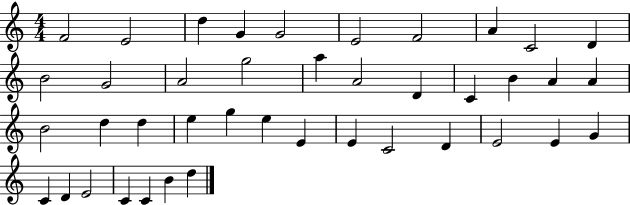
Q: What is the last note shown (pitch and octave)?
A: D5